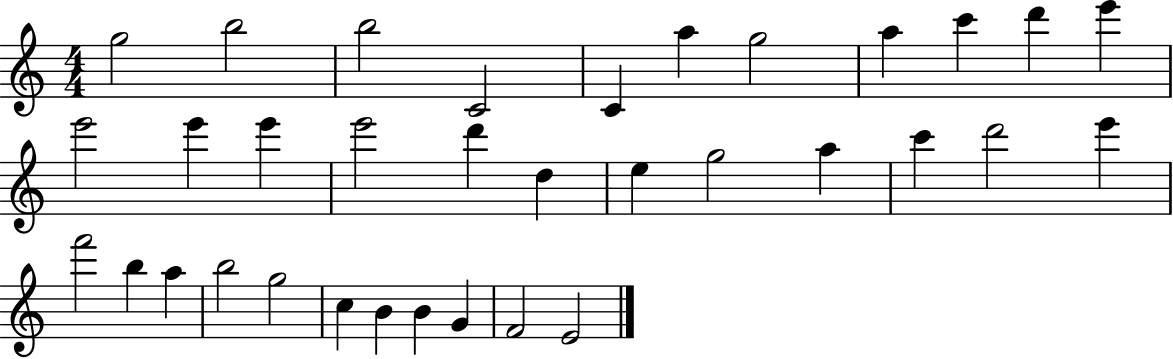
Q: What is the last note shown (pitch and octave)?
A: E4